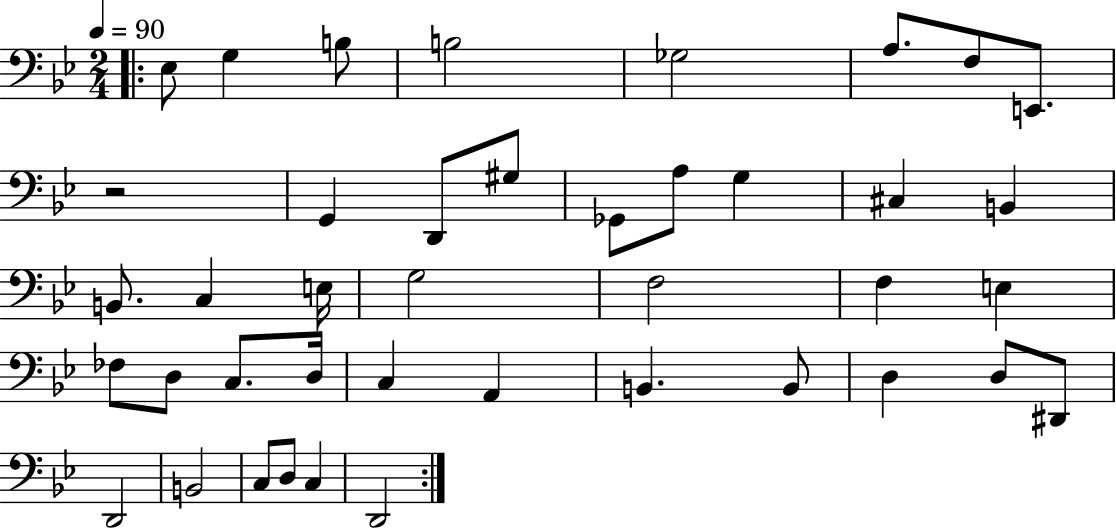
{
  \clef bass
  \numericTimeSignature
  \time 2/4
  \key bes \major
  \tempo 4 = 90
  \repeat volta 2 { \bar ".|:" ees8 g4 b8 | b2 | ges2 | a8. f8 e,8. | \break r2 | g,4 d,8 gis8 | ges,8 a8 g4 | cis4 b,4 | \break b,8. c4 e16 | g2 | f2 | f4 e4 | \break fes8 d8 c8. d16 | c4 a,4 | b,4. b,8 | d4 d8 dis,8 | \break d,2 | b,2 | c8 d8 c4 | d,2 | \break }
}